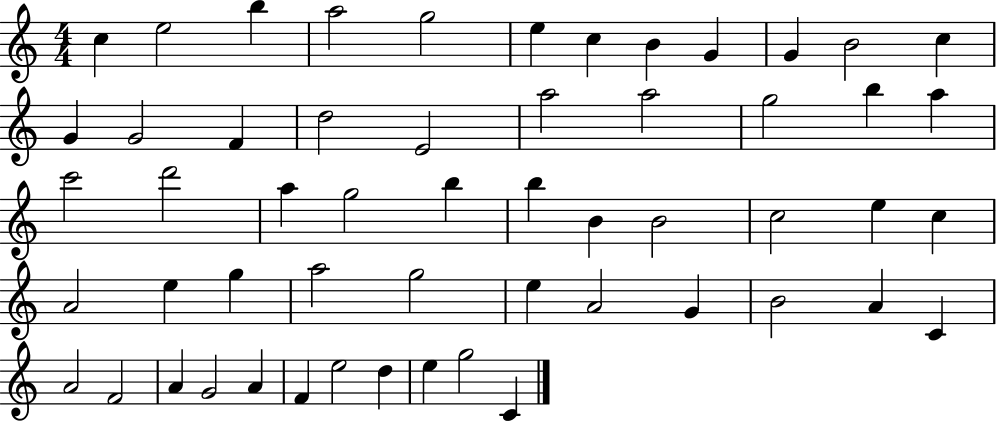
C5/q E5/h B5/q A5/h G5/h E5/q C5/q B4/q G4/q G4/q B4/h C5/q G4/q G4/h F4/q D5/h E4/h A5/h A5/h G5/h B5/q A5/q C6/h D6/h A5/q G5/h B5/q B5/q B4/q B4/h C5/h E5/q C5/q A4/h E5/q G5/q A5/h G5/h E5/q A4/h G4/q B4/h A4/q C4/q A4/h F4/h A4/q G4/h A4/q F4/q E5/h D5/q E5/q G5/h C4/q